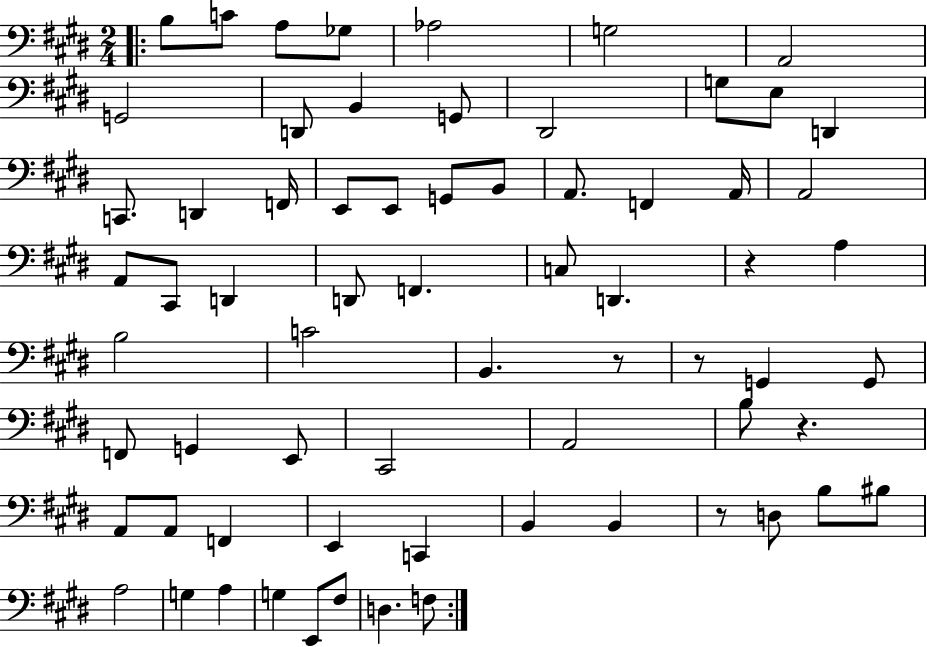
X:1
T:
M:2/4
L:1/8
K:E clef=bass
|: B, =C A, _G, | _A,4 | =G,4 | A,,4 |
=G,,4 | =D,, B,,2 =G,, | D,,4 | =G, E, =D,,2 |
=C,,3/2 =D,,2 =F,,/2 | E,, E,, =G,, B,, | A,,3/2 =F,,2 A,,/2 | A,,4 |
A,, C,, =D,,2 | =D,, =F,,3 | =C, =D,,3 | z2 A,2 |
B,4 | =C4 | B,,3 z | z =G,,2 =G,, |
=F,, =G,,2 E,, | C,,4 | A,,4 | B, z3 |
A,, A,, =F,,2 | E,,2 =C,,2 | B,,2 B,,2 | z =D, B, ^B, |
A,4 | =G,2 A,2 | =G,2 E,, F, | =D,3 =F, :|